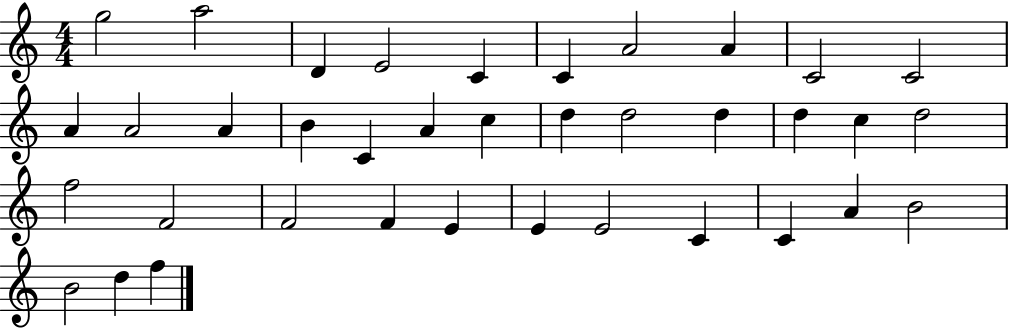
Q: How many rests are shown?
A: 0